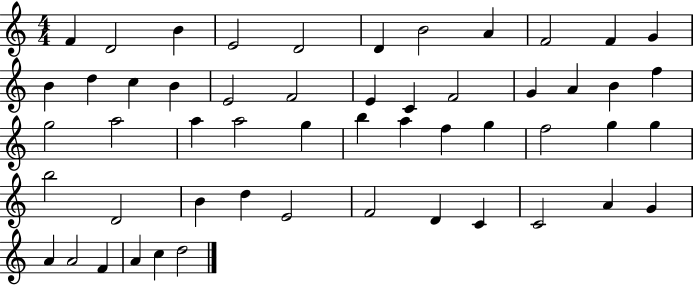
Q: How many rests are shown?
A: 0